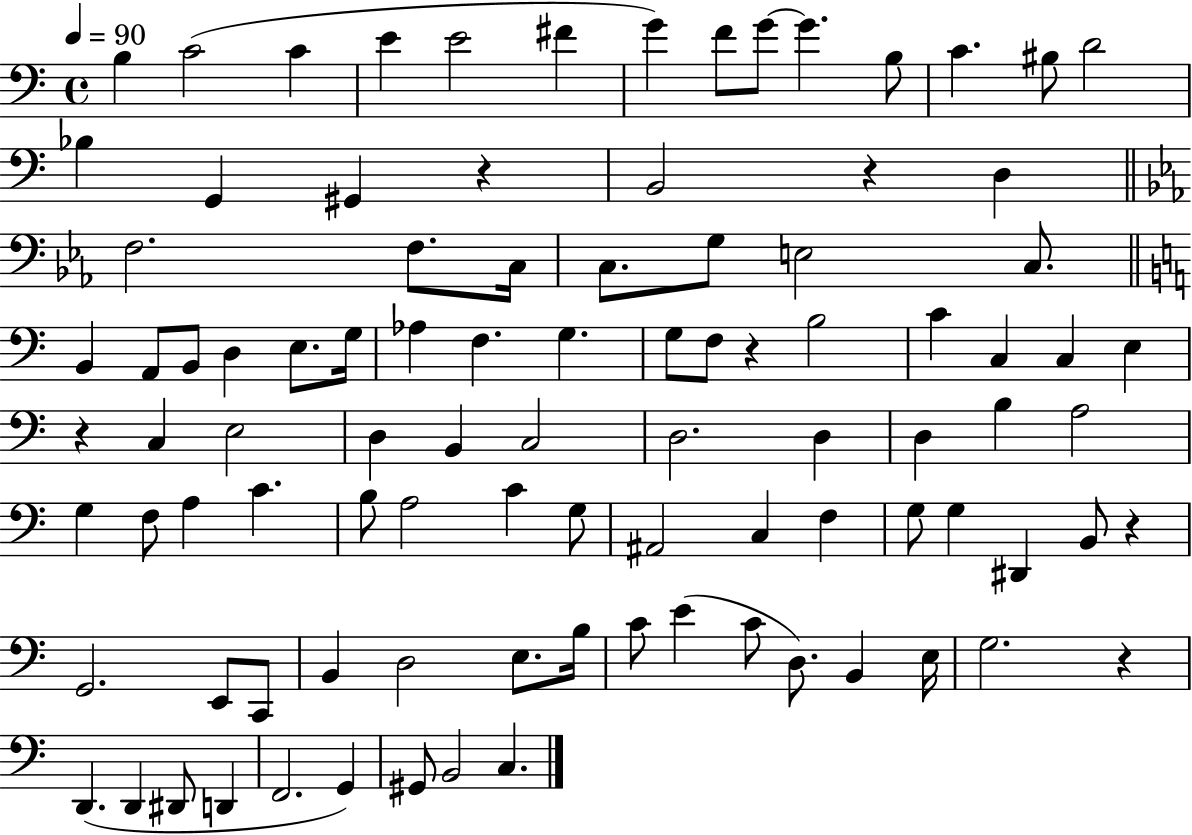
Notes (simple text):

B3/q C4/h C4/q E4/q E4/h F#4/q G4/q F4/e G4/e G4/q. B3/e C4/q. B#3/e D4/h Bb3/q G2/q G#2/q R/q B2/h R/q D3/q F3/h. F3/e. C3/s C3/e. G3/e E3/h C3/e. B2/q A2/e B2/e D3/q E3/e. G3/s Ab3/q F3/q. G3/q. G3/e F3/e R/q B3/h C4/q C3/q C3/q E3/q R/q C3/q E3/h D3/q B2/q C3/h D3/h. D3/q D3/q B3/q A3/h G3/q F3/e A3/q C4/q. B3/e A3/h C4/q G3/e A#2/h C3/q F3/q G3/e G3/q D#2/q B2/e R/q G2/h. E2/e C2/e B2/q D3/h E3/e. B3/s C4/e E4/q C4/e D3/e. B2/q E3/s G3/h. R/q D2/q. D2/q D#2/e D2/q F2/h. G2/q G#2/e B2/h C3/q.